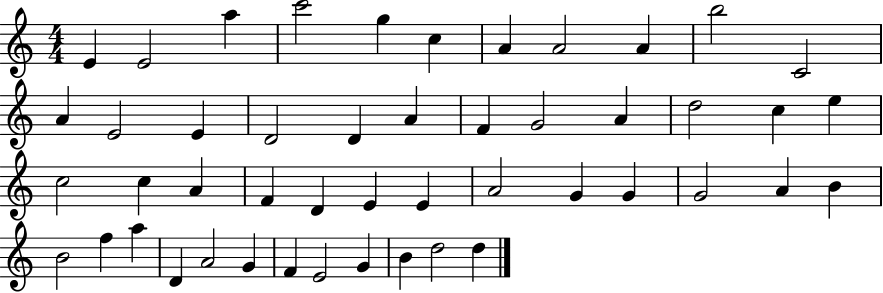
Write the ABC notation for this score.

X:1
T:
M:4/4
L:1/8
K:C
E2 E4 a2 | c'4 g2 c2 | A2 A4 A2 | b4 C4 |
A2 E4 E2 | D4 D2 A2 | F2 G4 A2 | d4 c2 e2 |
c4 c2 A2 | F2 D2 E2 E2 | A4 G2 G2 | G4 A2 B2 |
B4 f2 a2 | D2 A4 G2 | F2 E4 G2 | B2 d4 d2 |]